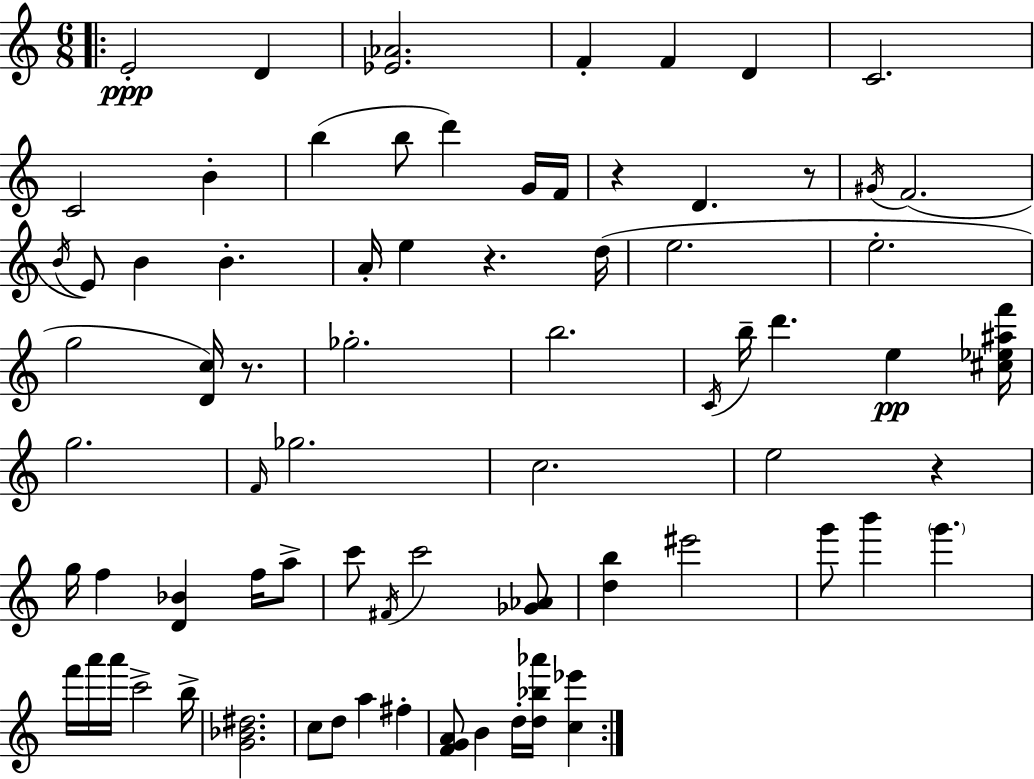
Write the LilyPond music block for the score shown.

{
  \clef treble
  \numericTimeSignature
  \time 6/8
  \key c \major
  \repeat volta 2 { \bar ".|:" e'2-.\ppp d'4 | <ees' aes'>2. | f'4-. f'4 d'4 | c'2. | \break c'2 b'4-. | b''4( b''8 d'''4) g'16 f'16 | r4 d'4. r8 | \acciaccatura { gis'16 }( f'2. | \break \acciaccatura { b'16 } e'8) b'4 b'4.-. | a'16-. e''4 r4. d''16( | e''2. | e''2.-. | \break g''2 <d' c''>16) r8. | ges''2.-. | b''2. | \acciaccatura { c'16 } b''16-- d'''4. e''4\pp <cis'' ees'' ais'' f'''>16 | \break g''2. | \grace { f'16 } ges''2. | c''2. | e''2 r4 | \break g''16 f''4 <d' bes'>4 f''16 a''8-> | c'''8 \acciaccatura { fis'16 } c'''2 <ges' aes'>8 | <d'' b''>4 eis'''2 | g'''8 b'''4 \parenthesize g'''4. | \break f'''16 a'''16 a'''16 c'''2-> b''16-> | <g' bes' dis''>2. | c''8 d''8 a''4 fis''4-. | <f' g' a'>8 b'4 d''16-. <d'' bes'' aes'''>16 <c'' ees'''>4 | \break }
}